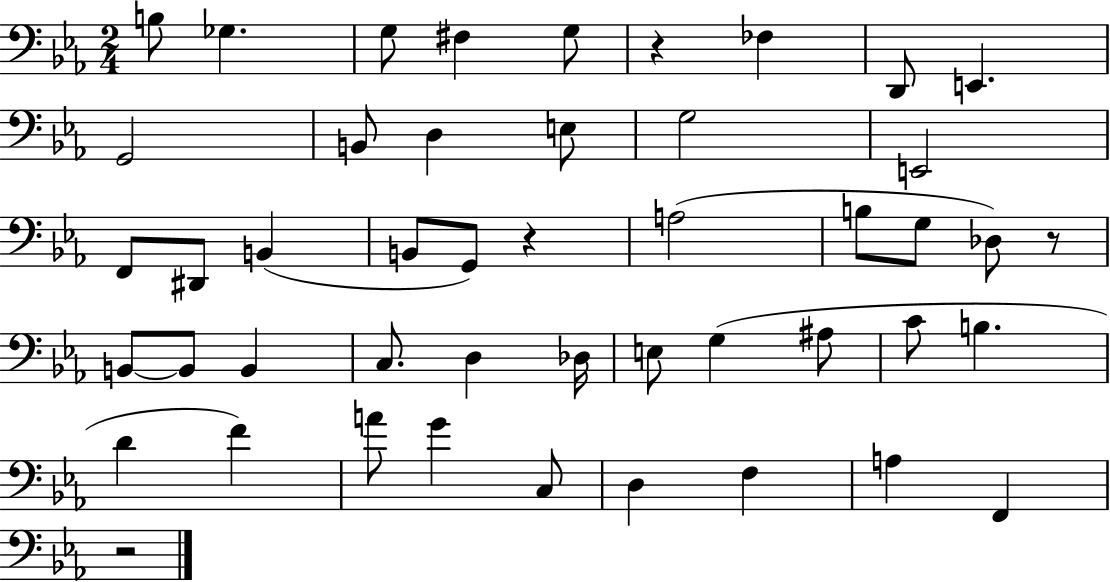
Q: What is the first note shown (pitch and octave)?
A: B3